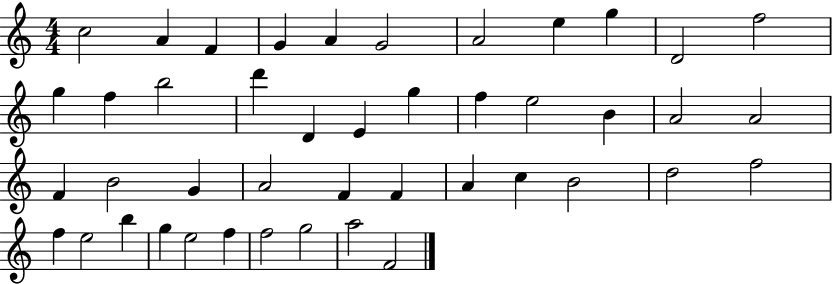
X:1
T:
M:4/4
L:1/8
K:C
c4 A2 F2 | G2 A2 G4 | A4 e2 g2 | D4 f4 |
g2 f2 b4 | d'2 D2 E2 g2 | f2 e4 B2 | A4 A4 |
F2 B4 G2 | A4 F2 F2 | A2 c2 B4 | d4 f4 |
f2 e4 b2 | g2 e4 f2 | f4 g4 | a4 F4 |]